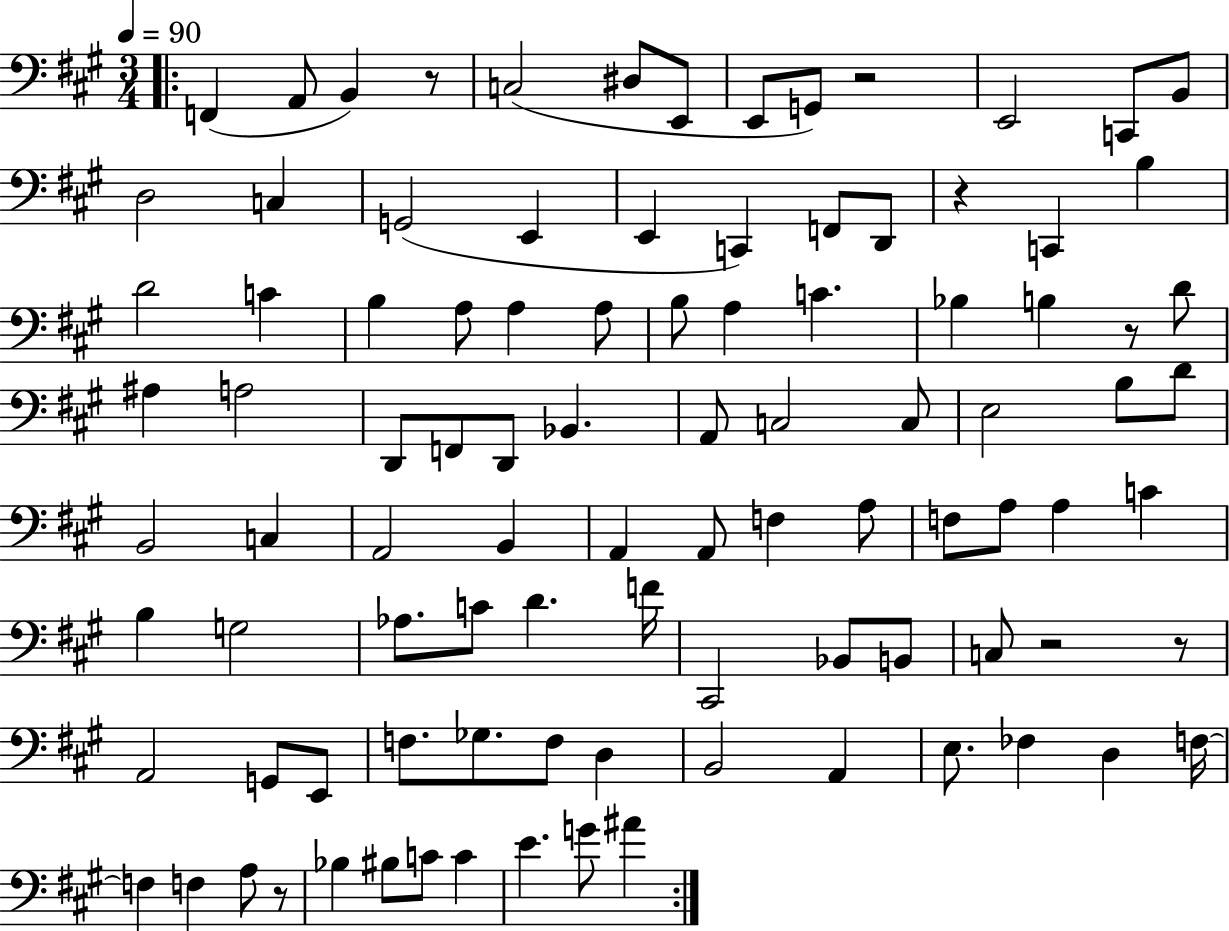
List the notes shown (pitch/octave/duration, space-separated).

F2/q A2/e B2/q R/e C3/h D#3/e E2/e E2/e G2/e R/h E2/h C2/e B2/e D3/h C3/q G2/h E2/q E2/q C2/q F2/e D2/e R/q C2/q B3/q D4/h C4/q B3/q A3/e A3/q A3/e B3/e A3/q C4/q. Bb3/q B3/q R/e D4/e A#3/q A3/h D2/e F2/e D2/e Bb2/q. A2/e C3/h C3/e E3/h B3/e D4/e B2/h C3/q A2/h B2/q A2/q A2/e F3/q A3/e F3/e A3/e A3/q C4/q B3/q G3/h Ab3/e. C4/e D4/q. F4/s C#2/h Bb2/e B2/e C3/e R/h R/e A2/h G2/e E2/e F3/e. Gb3/e. F3/e D3/q B2/h A2/q E3/e. Fb3/q D3/q F3/s F3/q F3/q A3/e R/e Bb3/q B#3/e C4/e C4/q E4/q. G4/e A#4/q